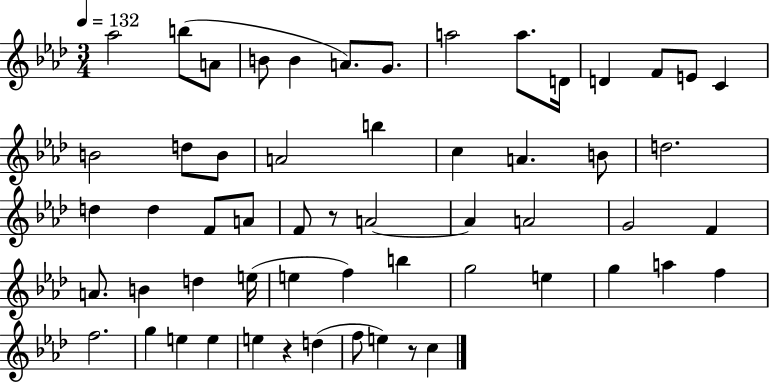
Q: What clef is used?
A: treble